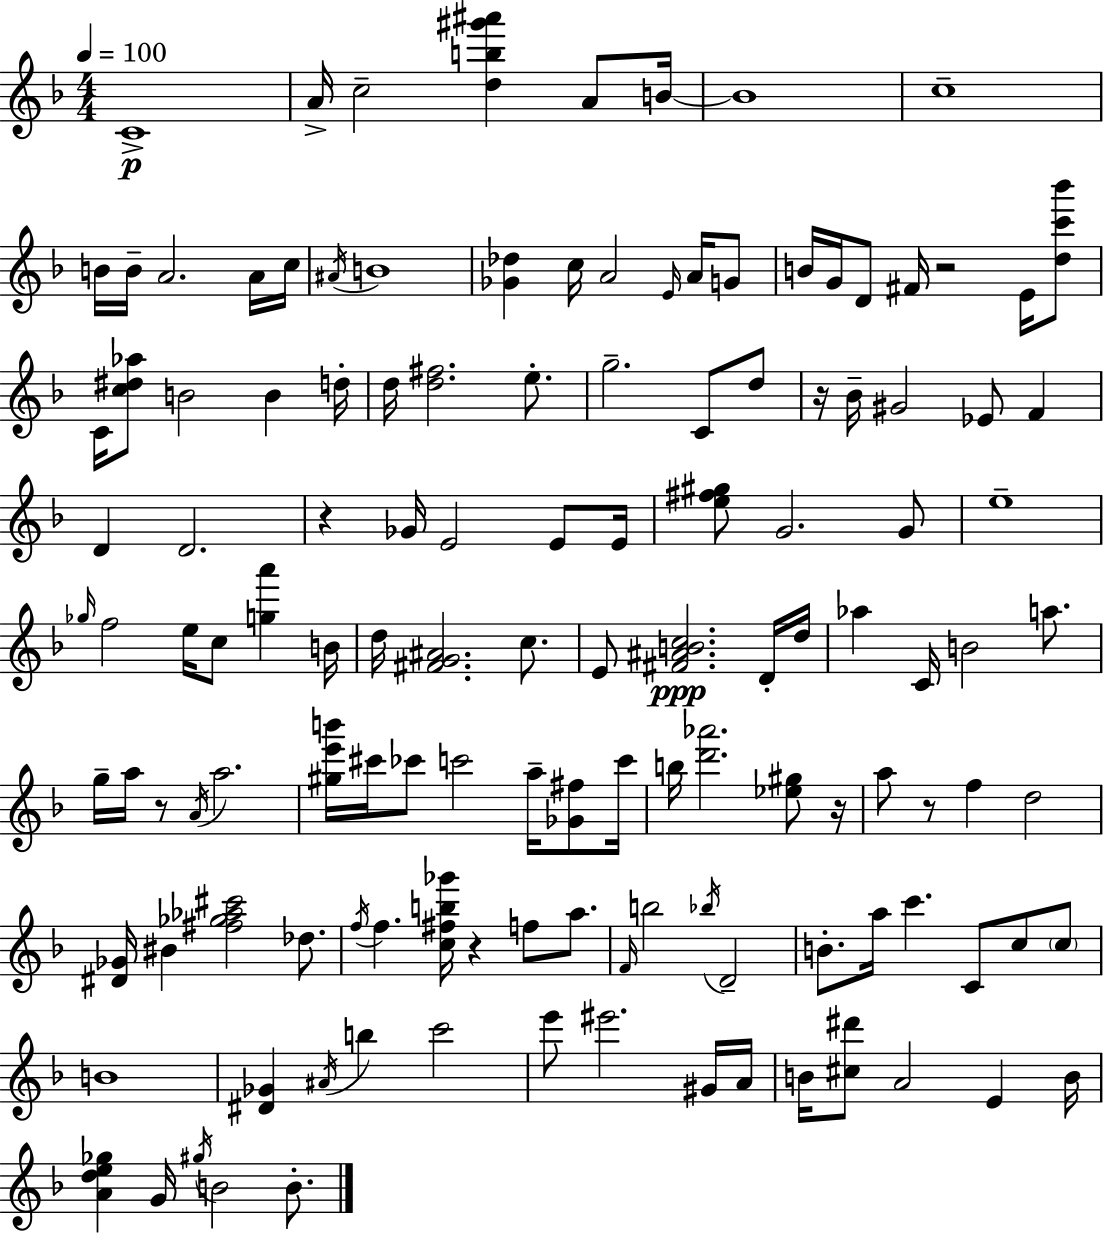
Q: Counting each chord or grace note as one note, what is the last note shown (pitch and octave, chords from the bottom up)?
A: B4